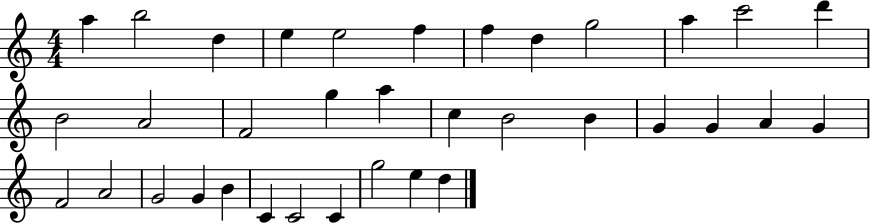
X:1
T:
M:4/4
L:1/8
K:C
a2 b4 d2 | e2 e4 f2 | f2 d2 g4 | a2 c'4 d'2 |
B4 A4 | F4 g2 a2 | c2 B4 B2 | G2 G2 A2 G2 |
F4 A4 | G4 G2 B2 | C2 C4 C2 | g4 e2 d2 |]